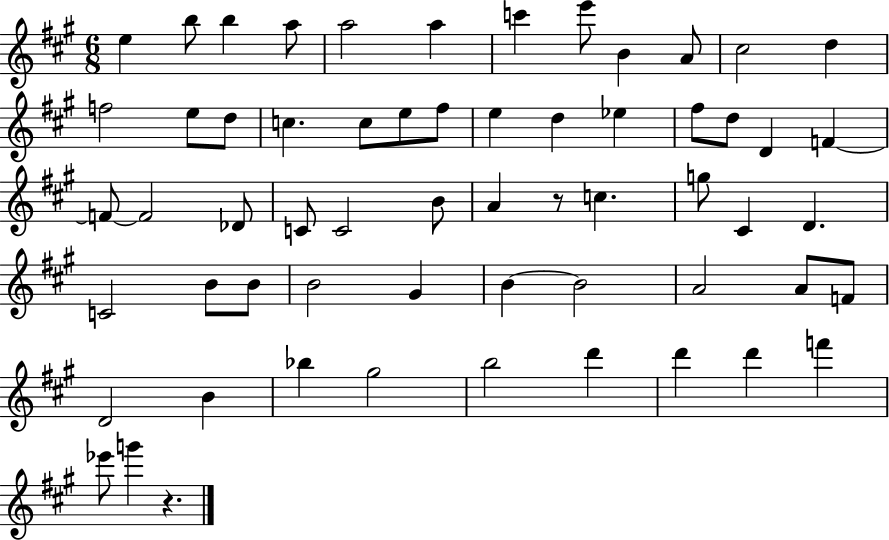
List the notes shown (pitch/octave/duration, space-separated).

E5/q B5/e B5/q A5/e A5/h A5/q C6/q E6/e B4/q A4/e C#5/h D5/q F5/h E5/e D5/e C5/q. C5/e E5/e F#5/e E5/q D5/q Eb5/q F#5/e D5/e D4/q F4/q F4/e F4/h Db4/e C4/e C4/h B4/e A4/q R/e C5/q. G5/e C#4/q D4/q. C4/h B4/e B4/e B4/h G#4/q B4/q B4/h A4/h A4/e F4/e D4/h B4/q Bb5/q G#5/h B5/h D6/q D6/q D6/q F6/q Eb6/e G6/q R/q.